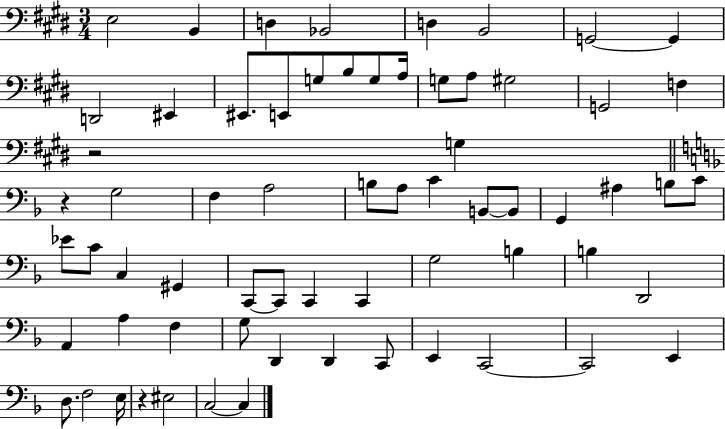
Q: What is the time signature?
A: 3/4